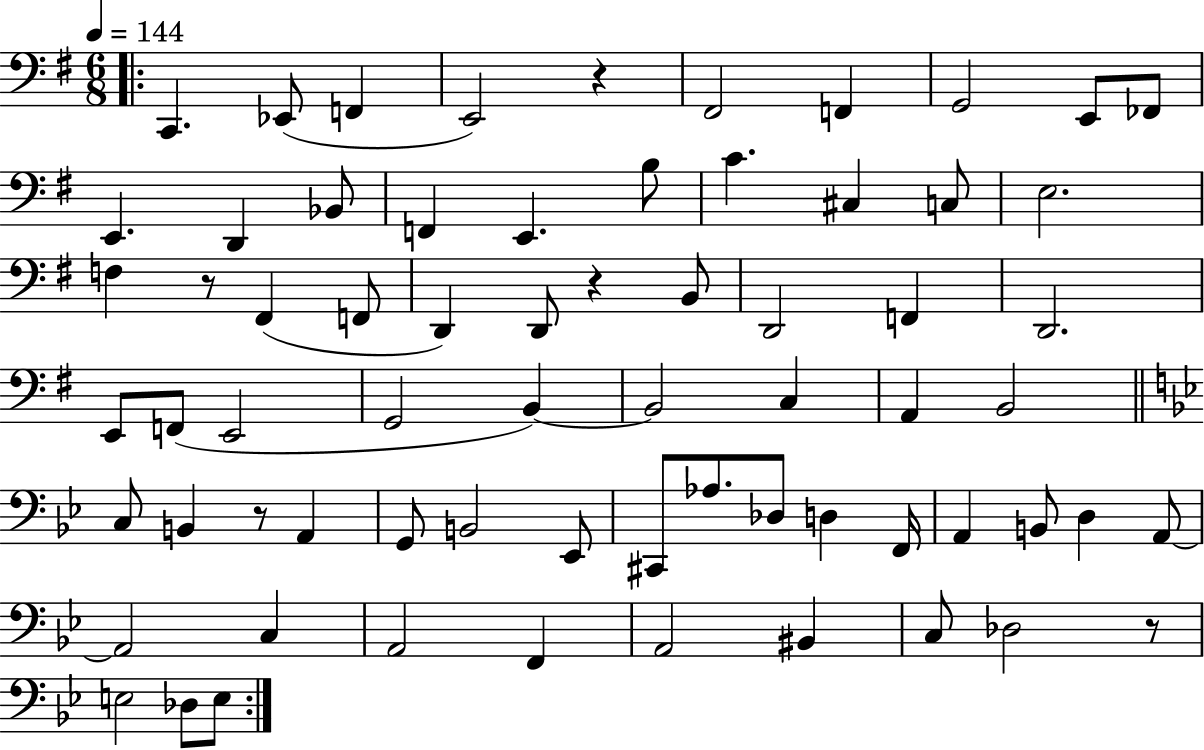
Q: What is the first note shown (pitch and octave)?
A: C2